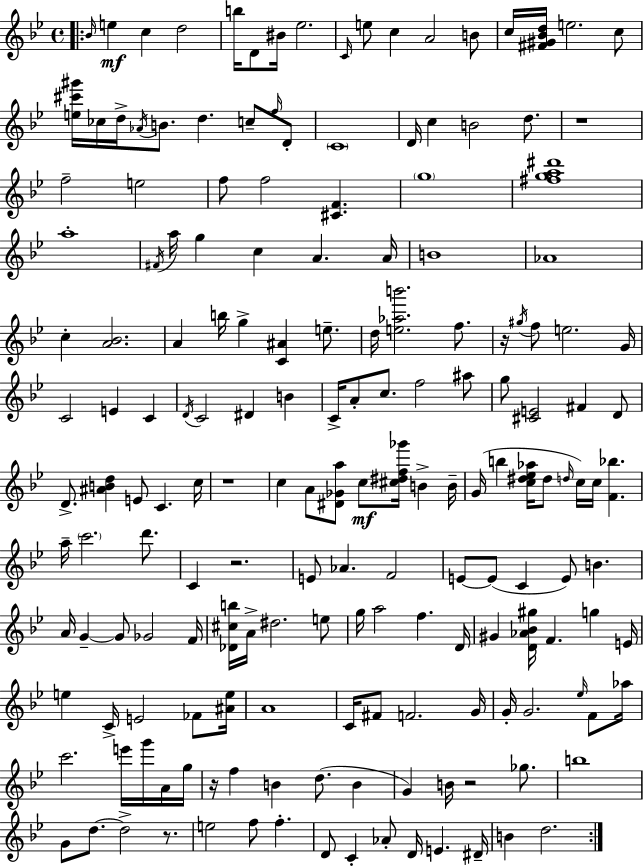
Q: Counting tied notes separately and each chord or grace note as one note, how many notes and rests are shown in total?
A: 176